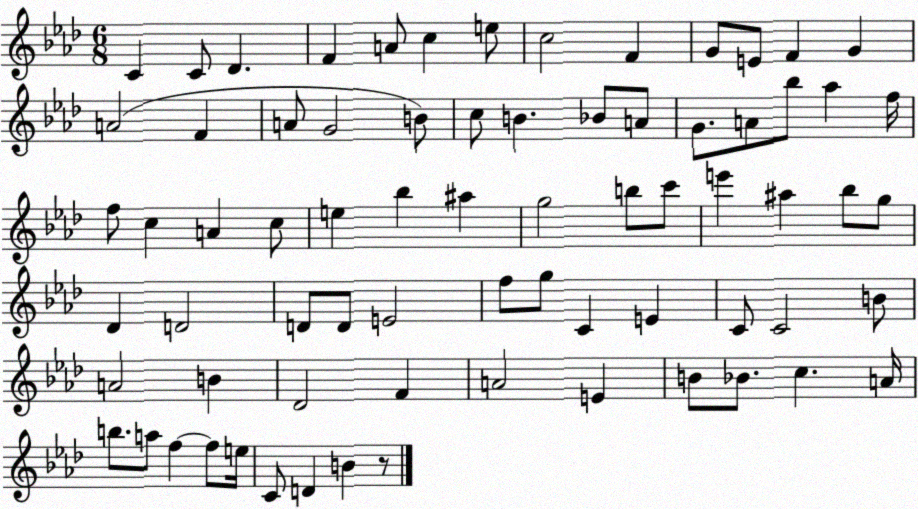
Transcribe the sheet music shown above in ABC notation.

X:1
T:
M:6/8
L:1/8
K:Ab
C2 C D3 | F2 =A c2 =e | c4 F2 | G =E F2 G2 |
(=A4 F2 | =A G4 =B) | c =B3 _B =A | G3/2 =A b _a2 f/2 |
f c2 =A2 c | =e2 b2 ^a2 | g4 =b c' | =e'2 ^a2 b g |
D2 =D4 | =D =D =E4 | f g C2 =E2 | C C4 =B |
=A4 =B2 | D4 F2 | =A4 =E2 | =B _B3/2 c3 =A/2 |
=b3/2 =a f2- f =e/2 | C =D2 =B2 z |]